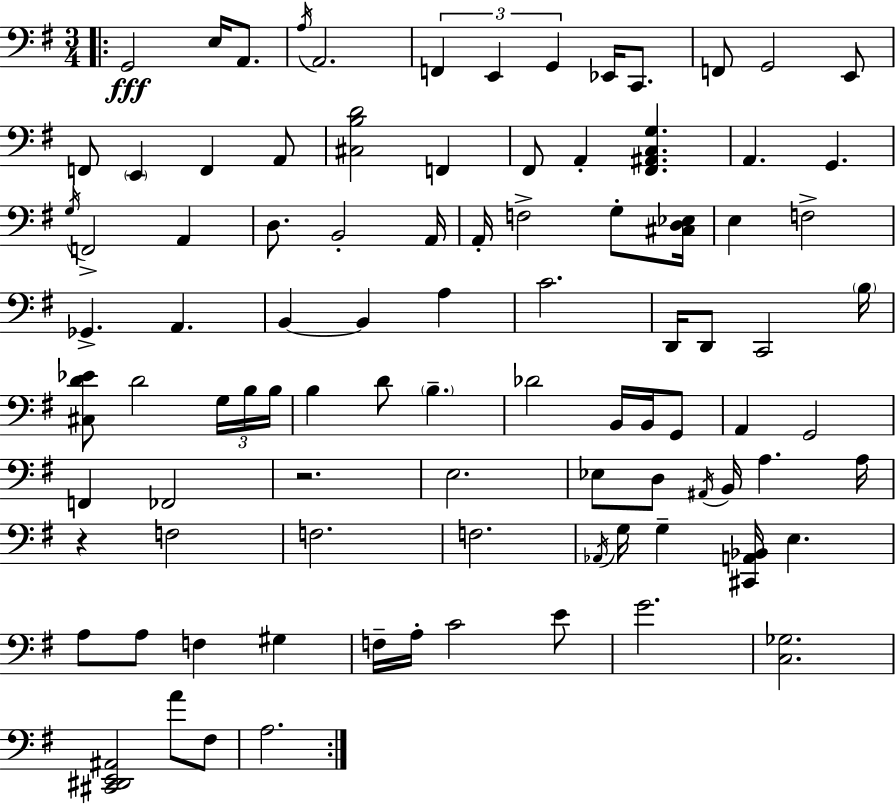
G2/h E3/s A2/e. {A3/s} A2/h. 3(F2/q E2/q G2/q) Eb2/s C2/e. F2/e G2/h E2/e F2/e E2/q F2/q A2/e [C#3,B3,D4]/h F2/q F#2/e A2/q [F#2,A#2,C3,G3]/q. A2/q. G2/q. {G3/s} F2/h A2/q D3/e. B2/h A2/s A2/s F3/h G3/e [C#3,D3,Eb3]/s E3/q F3/h Gb2/q. A2/q. B2/q B2/q A3/q C4/h. D2/s D2/e C2/h B3/s [C#3,D4,Eb4]/e D4/h 3(G3/s B3/s B3/s) B3/q D4/e B3/q. Db4/h B2/s B2/s G2/e A2/q G2/h F2/q Fb2/h R/h. E3/h. Eb3/e D3/e {A#2/s} B2/s A3/q. A3/s R/q F3/h F3/h. F3/h. {Ab2/s} G3/s G3/q [C#2,A2,Bb2]/s E3/q. A3/e A3/e F3/q G#3/q F3/s A3/s C4/h E4/e G4/h. [C3,Gb3]/h. [C#2,D#2,E2,A#2]/h A4/e F#3/e A3/h.